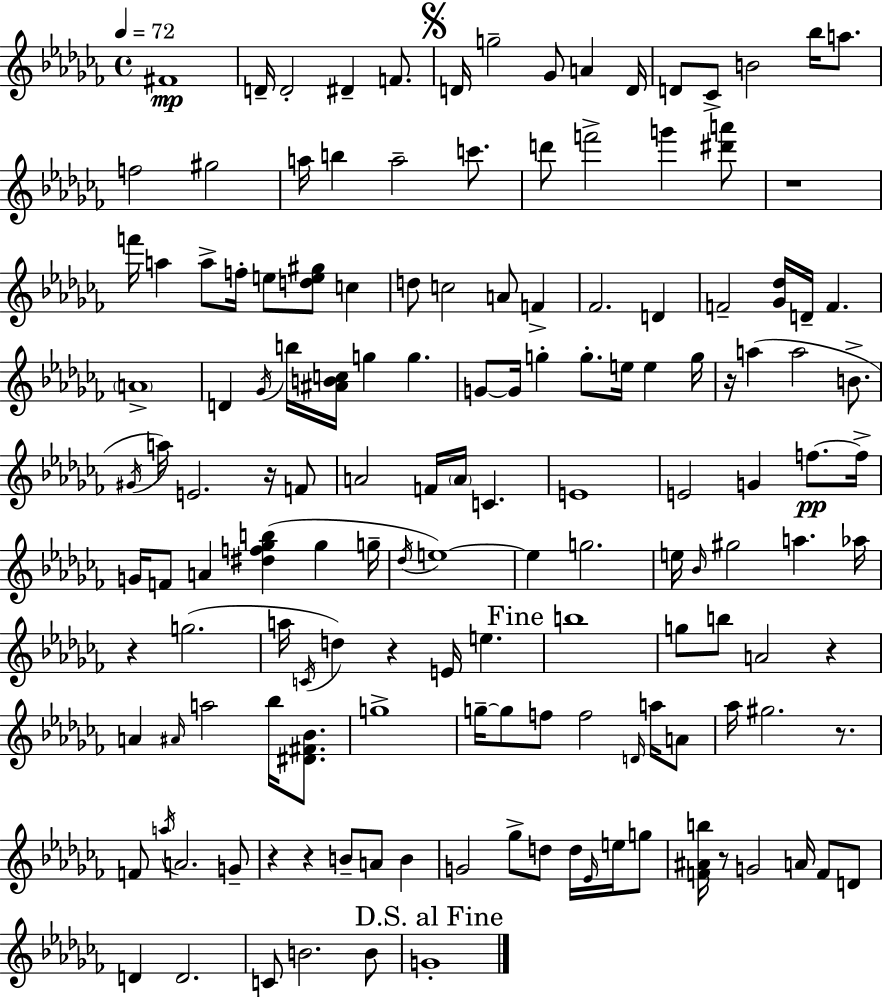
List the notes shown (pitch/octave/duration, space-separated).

F#4/w D4/s D4/h D#4/q F4/e. D4/s G5/h Gb4/e A4/q D4/s D4/e Cb4/e B4/h Bb5/s A5/e. F5/h G#5/h A5/s B5/q A5/h C6/e. D6/e F6/h G6/q [D#6,A6]/e R/w F6/s A5/q A5/e F5/s E5/e [D5,E5,G#5]/e C5/q D5/e C5/h A4/e F4/q Fb4/h. D4/q F4/h [Gb4,Db5]/s D4/s F4/q. A4/w D4/q {Gb4/s} B5/s [A#4,B4,C5]/s G5/q G5/q. G4/e G4/s G5/q G5/e. E5/s E5/q G5/s R/s A5/q A5/h B4/e. {G#4/s} A5/s E4/h. R/s F4/e A4/h F4/s A4/s C4/q. E4/w E4/h G4/q F5/e. F5/s G4/s F4/e A4/q [D#5,F5,Gb5,B5]/q Gb5/q G5/s {Db5/s} E5/w E5/q G5/h. E5/s {Bb4/s} G#5/h A5/q. Ab5/s R/q G5/h. A5/s {C4/s} D5/q R/q E4/s E5/q. B5/w G5/e B5/e A4/h R/q A4/q {A#4/s} A5/h Bb5/s [D#4,F#4,Bb4]/e. G5/w G5/s G5/e F5/e F5/h {D4/s} A5/s A4/e Ab5/s G#5/h. R/e. F4/e {A5/s} A4/h. G4/e R/q R/q B4/e A4/e B4/q G4/h Gb5/e D5/e D5/s {Eb4/s} E5/s G5/e [F4,A#4,B5]/s R/e G4/h A4/s F4/e D4/e D4/q D4/h. C4/e B4/h. B4/e G4/w